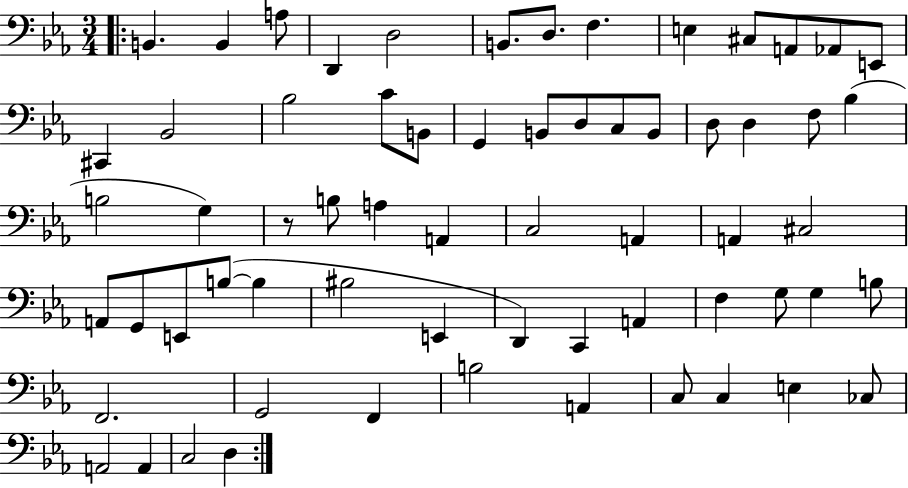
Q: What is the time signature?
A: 3/4